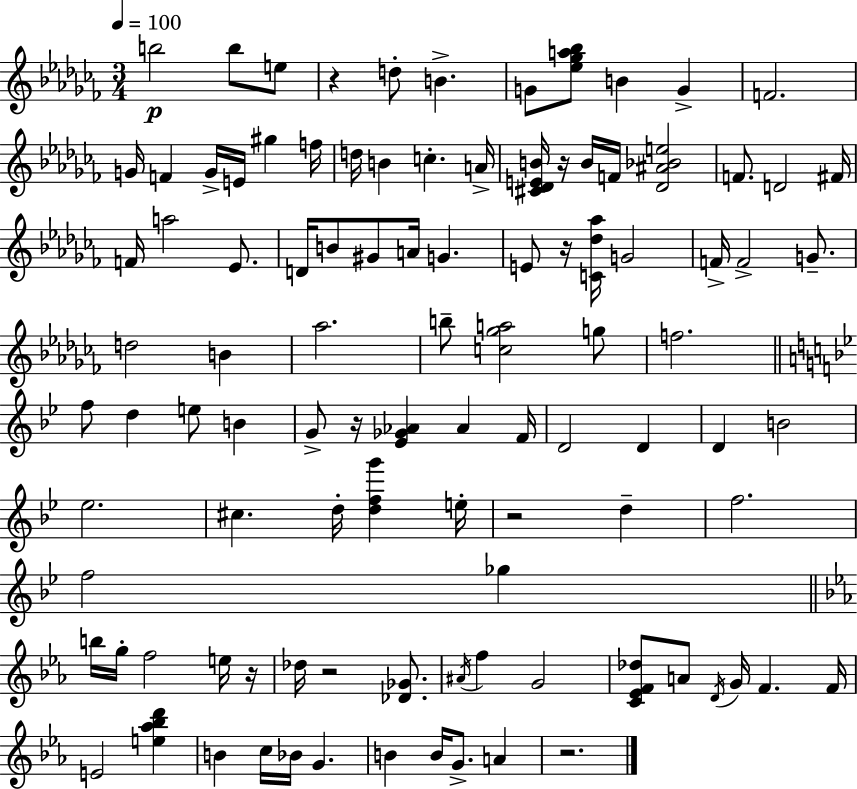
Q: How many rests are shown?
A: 8